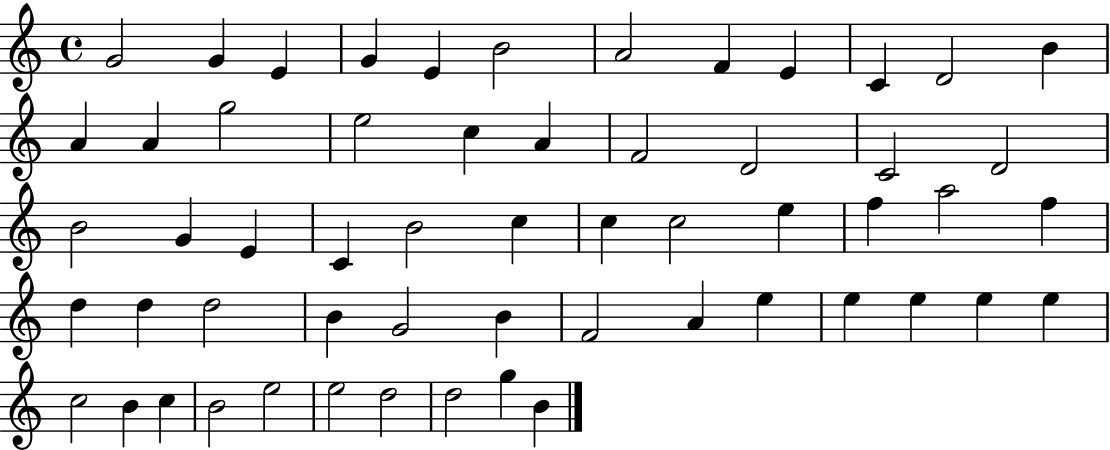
G4/h G4/q E4/q G4/q E4/q B4/h A4/h F4/q E4/q C4/q D4/h B4/q A4/q A4/q G5/h E5/h C5/q A4/q F4/h D4/h C4/h D4/h B4/h G4/q E4/q C4/q B4/h C5/q C5/q C5/h E5/q F5/q A5/h F5/q D5/q D5/q D5/h B4/q G4/h B4/q F4/h A4/q E5/q E5/q E5/q E5/q E5/q C5/h B4/q C5/q B4/h E5/h E5/h D5/h D5/h G5/q B4/q